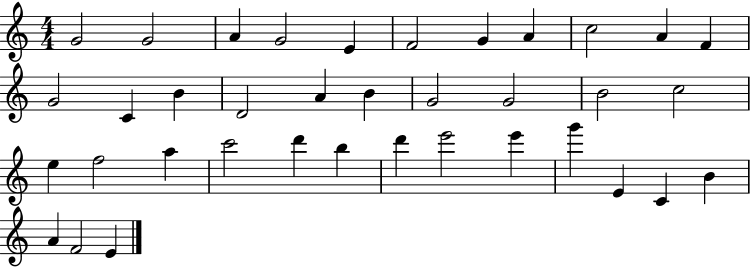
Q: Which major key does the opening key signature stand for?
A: C major